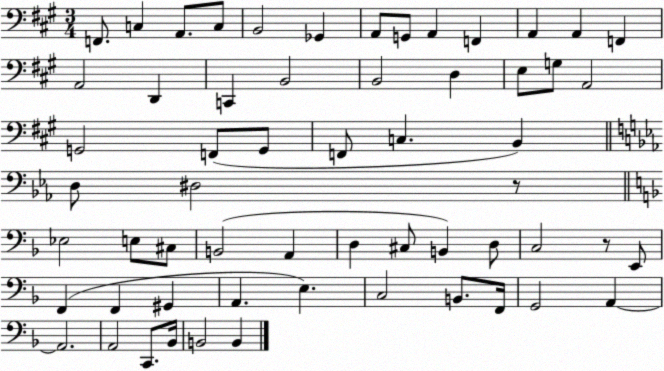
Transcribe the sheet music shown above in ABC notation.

X:1
T:
M:3/4
L:1/8
K:A clef=bass
=F,,3/2 =C,2 A,,3/2 =C, | B,,4 _G,,2 | A,, =G,, A,,2 =F,,2 | A,,2 A,,2 =F,,2 |
A,,4 D,,2 | =C,,2 B,,4 | B,,4 D,2 | E, =G, A,,4 |
=G,,4 (=F,, =G,, | =F,, =C,3 B,,2) ||
K:Cm clef=bass
D, ^D,4 z ||
K:F clef=bass
_E,4 =E, ^C, | (=B,,4 A,,2 | D,2 ^C, =B,,2) D, | C,4 z E,, |
(F,,2 F,,2 ^G,,2 | A,,3 E,3) | C,4 =B,,3/2 F,,/2 | G,,4 A,,2- |
A,,6 | A,,4 C,,3/2 B,,/2 | =B,,4 =B,,2 |]